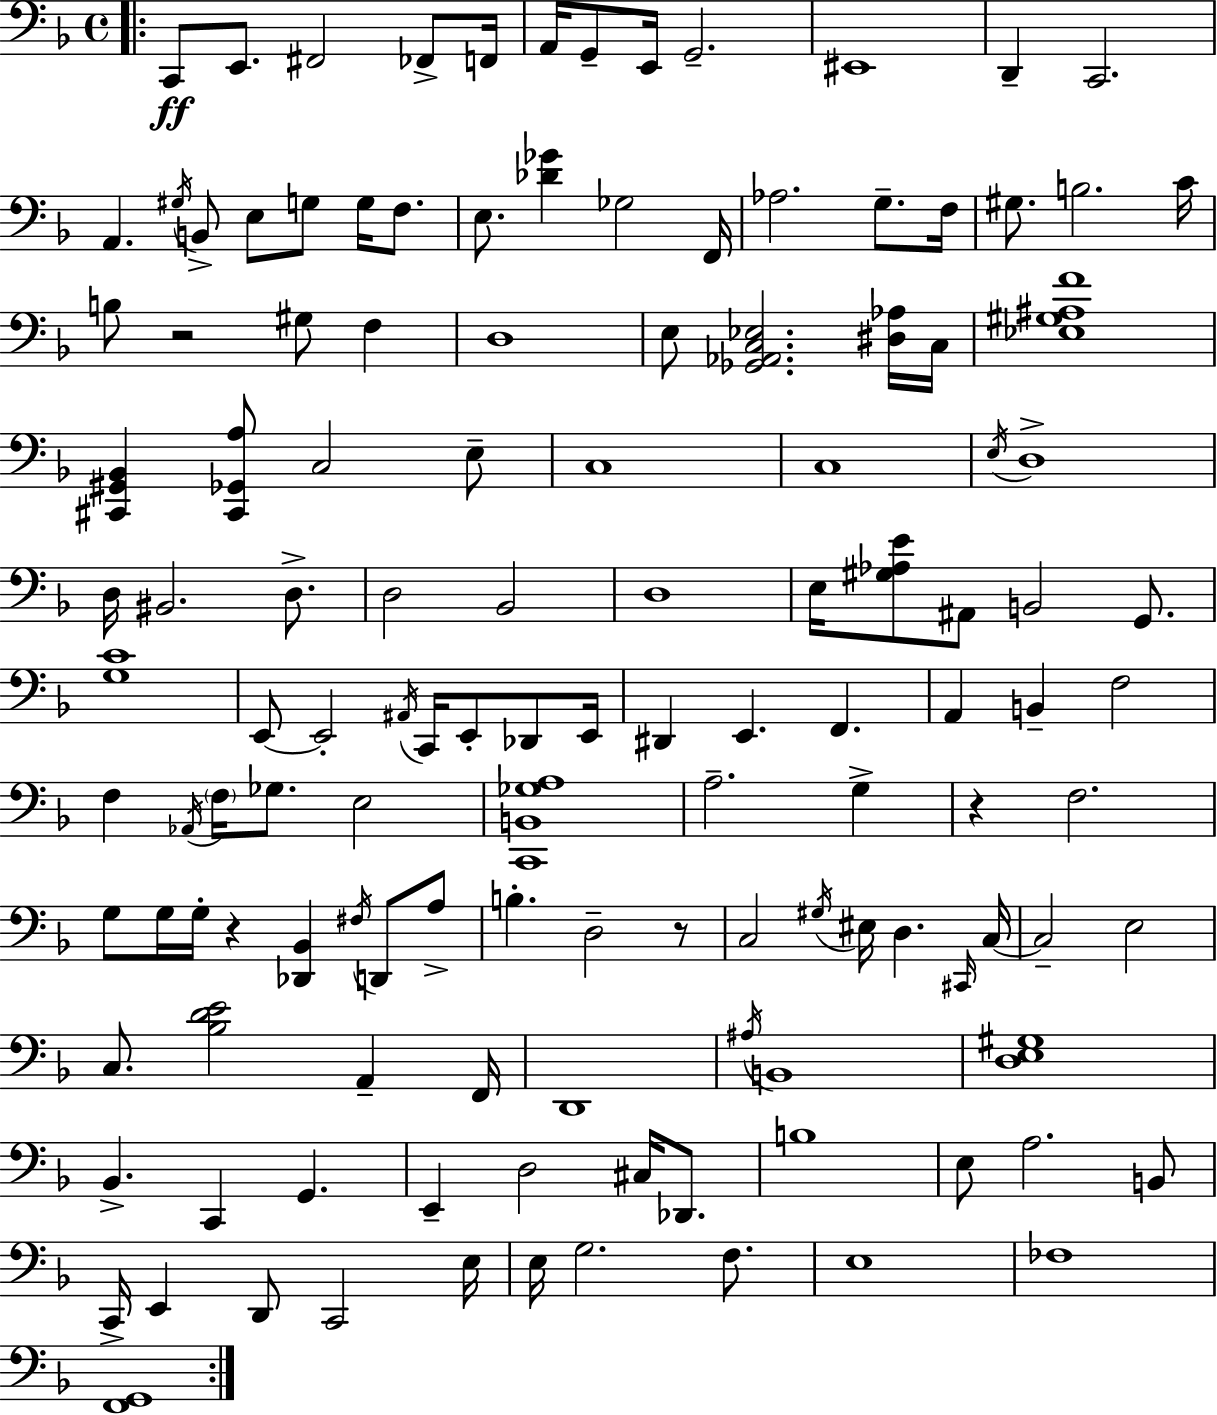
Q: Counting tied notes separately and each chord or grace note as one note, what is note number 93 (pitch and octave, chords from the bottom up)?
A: D3